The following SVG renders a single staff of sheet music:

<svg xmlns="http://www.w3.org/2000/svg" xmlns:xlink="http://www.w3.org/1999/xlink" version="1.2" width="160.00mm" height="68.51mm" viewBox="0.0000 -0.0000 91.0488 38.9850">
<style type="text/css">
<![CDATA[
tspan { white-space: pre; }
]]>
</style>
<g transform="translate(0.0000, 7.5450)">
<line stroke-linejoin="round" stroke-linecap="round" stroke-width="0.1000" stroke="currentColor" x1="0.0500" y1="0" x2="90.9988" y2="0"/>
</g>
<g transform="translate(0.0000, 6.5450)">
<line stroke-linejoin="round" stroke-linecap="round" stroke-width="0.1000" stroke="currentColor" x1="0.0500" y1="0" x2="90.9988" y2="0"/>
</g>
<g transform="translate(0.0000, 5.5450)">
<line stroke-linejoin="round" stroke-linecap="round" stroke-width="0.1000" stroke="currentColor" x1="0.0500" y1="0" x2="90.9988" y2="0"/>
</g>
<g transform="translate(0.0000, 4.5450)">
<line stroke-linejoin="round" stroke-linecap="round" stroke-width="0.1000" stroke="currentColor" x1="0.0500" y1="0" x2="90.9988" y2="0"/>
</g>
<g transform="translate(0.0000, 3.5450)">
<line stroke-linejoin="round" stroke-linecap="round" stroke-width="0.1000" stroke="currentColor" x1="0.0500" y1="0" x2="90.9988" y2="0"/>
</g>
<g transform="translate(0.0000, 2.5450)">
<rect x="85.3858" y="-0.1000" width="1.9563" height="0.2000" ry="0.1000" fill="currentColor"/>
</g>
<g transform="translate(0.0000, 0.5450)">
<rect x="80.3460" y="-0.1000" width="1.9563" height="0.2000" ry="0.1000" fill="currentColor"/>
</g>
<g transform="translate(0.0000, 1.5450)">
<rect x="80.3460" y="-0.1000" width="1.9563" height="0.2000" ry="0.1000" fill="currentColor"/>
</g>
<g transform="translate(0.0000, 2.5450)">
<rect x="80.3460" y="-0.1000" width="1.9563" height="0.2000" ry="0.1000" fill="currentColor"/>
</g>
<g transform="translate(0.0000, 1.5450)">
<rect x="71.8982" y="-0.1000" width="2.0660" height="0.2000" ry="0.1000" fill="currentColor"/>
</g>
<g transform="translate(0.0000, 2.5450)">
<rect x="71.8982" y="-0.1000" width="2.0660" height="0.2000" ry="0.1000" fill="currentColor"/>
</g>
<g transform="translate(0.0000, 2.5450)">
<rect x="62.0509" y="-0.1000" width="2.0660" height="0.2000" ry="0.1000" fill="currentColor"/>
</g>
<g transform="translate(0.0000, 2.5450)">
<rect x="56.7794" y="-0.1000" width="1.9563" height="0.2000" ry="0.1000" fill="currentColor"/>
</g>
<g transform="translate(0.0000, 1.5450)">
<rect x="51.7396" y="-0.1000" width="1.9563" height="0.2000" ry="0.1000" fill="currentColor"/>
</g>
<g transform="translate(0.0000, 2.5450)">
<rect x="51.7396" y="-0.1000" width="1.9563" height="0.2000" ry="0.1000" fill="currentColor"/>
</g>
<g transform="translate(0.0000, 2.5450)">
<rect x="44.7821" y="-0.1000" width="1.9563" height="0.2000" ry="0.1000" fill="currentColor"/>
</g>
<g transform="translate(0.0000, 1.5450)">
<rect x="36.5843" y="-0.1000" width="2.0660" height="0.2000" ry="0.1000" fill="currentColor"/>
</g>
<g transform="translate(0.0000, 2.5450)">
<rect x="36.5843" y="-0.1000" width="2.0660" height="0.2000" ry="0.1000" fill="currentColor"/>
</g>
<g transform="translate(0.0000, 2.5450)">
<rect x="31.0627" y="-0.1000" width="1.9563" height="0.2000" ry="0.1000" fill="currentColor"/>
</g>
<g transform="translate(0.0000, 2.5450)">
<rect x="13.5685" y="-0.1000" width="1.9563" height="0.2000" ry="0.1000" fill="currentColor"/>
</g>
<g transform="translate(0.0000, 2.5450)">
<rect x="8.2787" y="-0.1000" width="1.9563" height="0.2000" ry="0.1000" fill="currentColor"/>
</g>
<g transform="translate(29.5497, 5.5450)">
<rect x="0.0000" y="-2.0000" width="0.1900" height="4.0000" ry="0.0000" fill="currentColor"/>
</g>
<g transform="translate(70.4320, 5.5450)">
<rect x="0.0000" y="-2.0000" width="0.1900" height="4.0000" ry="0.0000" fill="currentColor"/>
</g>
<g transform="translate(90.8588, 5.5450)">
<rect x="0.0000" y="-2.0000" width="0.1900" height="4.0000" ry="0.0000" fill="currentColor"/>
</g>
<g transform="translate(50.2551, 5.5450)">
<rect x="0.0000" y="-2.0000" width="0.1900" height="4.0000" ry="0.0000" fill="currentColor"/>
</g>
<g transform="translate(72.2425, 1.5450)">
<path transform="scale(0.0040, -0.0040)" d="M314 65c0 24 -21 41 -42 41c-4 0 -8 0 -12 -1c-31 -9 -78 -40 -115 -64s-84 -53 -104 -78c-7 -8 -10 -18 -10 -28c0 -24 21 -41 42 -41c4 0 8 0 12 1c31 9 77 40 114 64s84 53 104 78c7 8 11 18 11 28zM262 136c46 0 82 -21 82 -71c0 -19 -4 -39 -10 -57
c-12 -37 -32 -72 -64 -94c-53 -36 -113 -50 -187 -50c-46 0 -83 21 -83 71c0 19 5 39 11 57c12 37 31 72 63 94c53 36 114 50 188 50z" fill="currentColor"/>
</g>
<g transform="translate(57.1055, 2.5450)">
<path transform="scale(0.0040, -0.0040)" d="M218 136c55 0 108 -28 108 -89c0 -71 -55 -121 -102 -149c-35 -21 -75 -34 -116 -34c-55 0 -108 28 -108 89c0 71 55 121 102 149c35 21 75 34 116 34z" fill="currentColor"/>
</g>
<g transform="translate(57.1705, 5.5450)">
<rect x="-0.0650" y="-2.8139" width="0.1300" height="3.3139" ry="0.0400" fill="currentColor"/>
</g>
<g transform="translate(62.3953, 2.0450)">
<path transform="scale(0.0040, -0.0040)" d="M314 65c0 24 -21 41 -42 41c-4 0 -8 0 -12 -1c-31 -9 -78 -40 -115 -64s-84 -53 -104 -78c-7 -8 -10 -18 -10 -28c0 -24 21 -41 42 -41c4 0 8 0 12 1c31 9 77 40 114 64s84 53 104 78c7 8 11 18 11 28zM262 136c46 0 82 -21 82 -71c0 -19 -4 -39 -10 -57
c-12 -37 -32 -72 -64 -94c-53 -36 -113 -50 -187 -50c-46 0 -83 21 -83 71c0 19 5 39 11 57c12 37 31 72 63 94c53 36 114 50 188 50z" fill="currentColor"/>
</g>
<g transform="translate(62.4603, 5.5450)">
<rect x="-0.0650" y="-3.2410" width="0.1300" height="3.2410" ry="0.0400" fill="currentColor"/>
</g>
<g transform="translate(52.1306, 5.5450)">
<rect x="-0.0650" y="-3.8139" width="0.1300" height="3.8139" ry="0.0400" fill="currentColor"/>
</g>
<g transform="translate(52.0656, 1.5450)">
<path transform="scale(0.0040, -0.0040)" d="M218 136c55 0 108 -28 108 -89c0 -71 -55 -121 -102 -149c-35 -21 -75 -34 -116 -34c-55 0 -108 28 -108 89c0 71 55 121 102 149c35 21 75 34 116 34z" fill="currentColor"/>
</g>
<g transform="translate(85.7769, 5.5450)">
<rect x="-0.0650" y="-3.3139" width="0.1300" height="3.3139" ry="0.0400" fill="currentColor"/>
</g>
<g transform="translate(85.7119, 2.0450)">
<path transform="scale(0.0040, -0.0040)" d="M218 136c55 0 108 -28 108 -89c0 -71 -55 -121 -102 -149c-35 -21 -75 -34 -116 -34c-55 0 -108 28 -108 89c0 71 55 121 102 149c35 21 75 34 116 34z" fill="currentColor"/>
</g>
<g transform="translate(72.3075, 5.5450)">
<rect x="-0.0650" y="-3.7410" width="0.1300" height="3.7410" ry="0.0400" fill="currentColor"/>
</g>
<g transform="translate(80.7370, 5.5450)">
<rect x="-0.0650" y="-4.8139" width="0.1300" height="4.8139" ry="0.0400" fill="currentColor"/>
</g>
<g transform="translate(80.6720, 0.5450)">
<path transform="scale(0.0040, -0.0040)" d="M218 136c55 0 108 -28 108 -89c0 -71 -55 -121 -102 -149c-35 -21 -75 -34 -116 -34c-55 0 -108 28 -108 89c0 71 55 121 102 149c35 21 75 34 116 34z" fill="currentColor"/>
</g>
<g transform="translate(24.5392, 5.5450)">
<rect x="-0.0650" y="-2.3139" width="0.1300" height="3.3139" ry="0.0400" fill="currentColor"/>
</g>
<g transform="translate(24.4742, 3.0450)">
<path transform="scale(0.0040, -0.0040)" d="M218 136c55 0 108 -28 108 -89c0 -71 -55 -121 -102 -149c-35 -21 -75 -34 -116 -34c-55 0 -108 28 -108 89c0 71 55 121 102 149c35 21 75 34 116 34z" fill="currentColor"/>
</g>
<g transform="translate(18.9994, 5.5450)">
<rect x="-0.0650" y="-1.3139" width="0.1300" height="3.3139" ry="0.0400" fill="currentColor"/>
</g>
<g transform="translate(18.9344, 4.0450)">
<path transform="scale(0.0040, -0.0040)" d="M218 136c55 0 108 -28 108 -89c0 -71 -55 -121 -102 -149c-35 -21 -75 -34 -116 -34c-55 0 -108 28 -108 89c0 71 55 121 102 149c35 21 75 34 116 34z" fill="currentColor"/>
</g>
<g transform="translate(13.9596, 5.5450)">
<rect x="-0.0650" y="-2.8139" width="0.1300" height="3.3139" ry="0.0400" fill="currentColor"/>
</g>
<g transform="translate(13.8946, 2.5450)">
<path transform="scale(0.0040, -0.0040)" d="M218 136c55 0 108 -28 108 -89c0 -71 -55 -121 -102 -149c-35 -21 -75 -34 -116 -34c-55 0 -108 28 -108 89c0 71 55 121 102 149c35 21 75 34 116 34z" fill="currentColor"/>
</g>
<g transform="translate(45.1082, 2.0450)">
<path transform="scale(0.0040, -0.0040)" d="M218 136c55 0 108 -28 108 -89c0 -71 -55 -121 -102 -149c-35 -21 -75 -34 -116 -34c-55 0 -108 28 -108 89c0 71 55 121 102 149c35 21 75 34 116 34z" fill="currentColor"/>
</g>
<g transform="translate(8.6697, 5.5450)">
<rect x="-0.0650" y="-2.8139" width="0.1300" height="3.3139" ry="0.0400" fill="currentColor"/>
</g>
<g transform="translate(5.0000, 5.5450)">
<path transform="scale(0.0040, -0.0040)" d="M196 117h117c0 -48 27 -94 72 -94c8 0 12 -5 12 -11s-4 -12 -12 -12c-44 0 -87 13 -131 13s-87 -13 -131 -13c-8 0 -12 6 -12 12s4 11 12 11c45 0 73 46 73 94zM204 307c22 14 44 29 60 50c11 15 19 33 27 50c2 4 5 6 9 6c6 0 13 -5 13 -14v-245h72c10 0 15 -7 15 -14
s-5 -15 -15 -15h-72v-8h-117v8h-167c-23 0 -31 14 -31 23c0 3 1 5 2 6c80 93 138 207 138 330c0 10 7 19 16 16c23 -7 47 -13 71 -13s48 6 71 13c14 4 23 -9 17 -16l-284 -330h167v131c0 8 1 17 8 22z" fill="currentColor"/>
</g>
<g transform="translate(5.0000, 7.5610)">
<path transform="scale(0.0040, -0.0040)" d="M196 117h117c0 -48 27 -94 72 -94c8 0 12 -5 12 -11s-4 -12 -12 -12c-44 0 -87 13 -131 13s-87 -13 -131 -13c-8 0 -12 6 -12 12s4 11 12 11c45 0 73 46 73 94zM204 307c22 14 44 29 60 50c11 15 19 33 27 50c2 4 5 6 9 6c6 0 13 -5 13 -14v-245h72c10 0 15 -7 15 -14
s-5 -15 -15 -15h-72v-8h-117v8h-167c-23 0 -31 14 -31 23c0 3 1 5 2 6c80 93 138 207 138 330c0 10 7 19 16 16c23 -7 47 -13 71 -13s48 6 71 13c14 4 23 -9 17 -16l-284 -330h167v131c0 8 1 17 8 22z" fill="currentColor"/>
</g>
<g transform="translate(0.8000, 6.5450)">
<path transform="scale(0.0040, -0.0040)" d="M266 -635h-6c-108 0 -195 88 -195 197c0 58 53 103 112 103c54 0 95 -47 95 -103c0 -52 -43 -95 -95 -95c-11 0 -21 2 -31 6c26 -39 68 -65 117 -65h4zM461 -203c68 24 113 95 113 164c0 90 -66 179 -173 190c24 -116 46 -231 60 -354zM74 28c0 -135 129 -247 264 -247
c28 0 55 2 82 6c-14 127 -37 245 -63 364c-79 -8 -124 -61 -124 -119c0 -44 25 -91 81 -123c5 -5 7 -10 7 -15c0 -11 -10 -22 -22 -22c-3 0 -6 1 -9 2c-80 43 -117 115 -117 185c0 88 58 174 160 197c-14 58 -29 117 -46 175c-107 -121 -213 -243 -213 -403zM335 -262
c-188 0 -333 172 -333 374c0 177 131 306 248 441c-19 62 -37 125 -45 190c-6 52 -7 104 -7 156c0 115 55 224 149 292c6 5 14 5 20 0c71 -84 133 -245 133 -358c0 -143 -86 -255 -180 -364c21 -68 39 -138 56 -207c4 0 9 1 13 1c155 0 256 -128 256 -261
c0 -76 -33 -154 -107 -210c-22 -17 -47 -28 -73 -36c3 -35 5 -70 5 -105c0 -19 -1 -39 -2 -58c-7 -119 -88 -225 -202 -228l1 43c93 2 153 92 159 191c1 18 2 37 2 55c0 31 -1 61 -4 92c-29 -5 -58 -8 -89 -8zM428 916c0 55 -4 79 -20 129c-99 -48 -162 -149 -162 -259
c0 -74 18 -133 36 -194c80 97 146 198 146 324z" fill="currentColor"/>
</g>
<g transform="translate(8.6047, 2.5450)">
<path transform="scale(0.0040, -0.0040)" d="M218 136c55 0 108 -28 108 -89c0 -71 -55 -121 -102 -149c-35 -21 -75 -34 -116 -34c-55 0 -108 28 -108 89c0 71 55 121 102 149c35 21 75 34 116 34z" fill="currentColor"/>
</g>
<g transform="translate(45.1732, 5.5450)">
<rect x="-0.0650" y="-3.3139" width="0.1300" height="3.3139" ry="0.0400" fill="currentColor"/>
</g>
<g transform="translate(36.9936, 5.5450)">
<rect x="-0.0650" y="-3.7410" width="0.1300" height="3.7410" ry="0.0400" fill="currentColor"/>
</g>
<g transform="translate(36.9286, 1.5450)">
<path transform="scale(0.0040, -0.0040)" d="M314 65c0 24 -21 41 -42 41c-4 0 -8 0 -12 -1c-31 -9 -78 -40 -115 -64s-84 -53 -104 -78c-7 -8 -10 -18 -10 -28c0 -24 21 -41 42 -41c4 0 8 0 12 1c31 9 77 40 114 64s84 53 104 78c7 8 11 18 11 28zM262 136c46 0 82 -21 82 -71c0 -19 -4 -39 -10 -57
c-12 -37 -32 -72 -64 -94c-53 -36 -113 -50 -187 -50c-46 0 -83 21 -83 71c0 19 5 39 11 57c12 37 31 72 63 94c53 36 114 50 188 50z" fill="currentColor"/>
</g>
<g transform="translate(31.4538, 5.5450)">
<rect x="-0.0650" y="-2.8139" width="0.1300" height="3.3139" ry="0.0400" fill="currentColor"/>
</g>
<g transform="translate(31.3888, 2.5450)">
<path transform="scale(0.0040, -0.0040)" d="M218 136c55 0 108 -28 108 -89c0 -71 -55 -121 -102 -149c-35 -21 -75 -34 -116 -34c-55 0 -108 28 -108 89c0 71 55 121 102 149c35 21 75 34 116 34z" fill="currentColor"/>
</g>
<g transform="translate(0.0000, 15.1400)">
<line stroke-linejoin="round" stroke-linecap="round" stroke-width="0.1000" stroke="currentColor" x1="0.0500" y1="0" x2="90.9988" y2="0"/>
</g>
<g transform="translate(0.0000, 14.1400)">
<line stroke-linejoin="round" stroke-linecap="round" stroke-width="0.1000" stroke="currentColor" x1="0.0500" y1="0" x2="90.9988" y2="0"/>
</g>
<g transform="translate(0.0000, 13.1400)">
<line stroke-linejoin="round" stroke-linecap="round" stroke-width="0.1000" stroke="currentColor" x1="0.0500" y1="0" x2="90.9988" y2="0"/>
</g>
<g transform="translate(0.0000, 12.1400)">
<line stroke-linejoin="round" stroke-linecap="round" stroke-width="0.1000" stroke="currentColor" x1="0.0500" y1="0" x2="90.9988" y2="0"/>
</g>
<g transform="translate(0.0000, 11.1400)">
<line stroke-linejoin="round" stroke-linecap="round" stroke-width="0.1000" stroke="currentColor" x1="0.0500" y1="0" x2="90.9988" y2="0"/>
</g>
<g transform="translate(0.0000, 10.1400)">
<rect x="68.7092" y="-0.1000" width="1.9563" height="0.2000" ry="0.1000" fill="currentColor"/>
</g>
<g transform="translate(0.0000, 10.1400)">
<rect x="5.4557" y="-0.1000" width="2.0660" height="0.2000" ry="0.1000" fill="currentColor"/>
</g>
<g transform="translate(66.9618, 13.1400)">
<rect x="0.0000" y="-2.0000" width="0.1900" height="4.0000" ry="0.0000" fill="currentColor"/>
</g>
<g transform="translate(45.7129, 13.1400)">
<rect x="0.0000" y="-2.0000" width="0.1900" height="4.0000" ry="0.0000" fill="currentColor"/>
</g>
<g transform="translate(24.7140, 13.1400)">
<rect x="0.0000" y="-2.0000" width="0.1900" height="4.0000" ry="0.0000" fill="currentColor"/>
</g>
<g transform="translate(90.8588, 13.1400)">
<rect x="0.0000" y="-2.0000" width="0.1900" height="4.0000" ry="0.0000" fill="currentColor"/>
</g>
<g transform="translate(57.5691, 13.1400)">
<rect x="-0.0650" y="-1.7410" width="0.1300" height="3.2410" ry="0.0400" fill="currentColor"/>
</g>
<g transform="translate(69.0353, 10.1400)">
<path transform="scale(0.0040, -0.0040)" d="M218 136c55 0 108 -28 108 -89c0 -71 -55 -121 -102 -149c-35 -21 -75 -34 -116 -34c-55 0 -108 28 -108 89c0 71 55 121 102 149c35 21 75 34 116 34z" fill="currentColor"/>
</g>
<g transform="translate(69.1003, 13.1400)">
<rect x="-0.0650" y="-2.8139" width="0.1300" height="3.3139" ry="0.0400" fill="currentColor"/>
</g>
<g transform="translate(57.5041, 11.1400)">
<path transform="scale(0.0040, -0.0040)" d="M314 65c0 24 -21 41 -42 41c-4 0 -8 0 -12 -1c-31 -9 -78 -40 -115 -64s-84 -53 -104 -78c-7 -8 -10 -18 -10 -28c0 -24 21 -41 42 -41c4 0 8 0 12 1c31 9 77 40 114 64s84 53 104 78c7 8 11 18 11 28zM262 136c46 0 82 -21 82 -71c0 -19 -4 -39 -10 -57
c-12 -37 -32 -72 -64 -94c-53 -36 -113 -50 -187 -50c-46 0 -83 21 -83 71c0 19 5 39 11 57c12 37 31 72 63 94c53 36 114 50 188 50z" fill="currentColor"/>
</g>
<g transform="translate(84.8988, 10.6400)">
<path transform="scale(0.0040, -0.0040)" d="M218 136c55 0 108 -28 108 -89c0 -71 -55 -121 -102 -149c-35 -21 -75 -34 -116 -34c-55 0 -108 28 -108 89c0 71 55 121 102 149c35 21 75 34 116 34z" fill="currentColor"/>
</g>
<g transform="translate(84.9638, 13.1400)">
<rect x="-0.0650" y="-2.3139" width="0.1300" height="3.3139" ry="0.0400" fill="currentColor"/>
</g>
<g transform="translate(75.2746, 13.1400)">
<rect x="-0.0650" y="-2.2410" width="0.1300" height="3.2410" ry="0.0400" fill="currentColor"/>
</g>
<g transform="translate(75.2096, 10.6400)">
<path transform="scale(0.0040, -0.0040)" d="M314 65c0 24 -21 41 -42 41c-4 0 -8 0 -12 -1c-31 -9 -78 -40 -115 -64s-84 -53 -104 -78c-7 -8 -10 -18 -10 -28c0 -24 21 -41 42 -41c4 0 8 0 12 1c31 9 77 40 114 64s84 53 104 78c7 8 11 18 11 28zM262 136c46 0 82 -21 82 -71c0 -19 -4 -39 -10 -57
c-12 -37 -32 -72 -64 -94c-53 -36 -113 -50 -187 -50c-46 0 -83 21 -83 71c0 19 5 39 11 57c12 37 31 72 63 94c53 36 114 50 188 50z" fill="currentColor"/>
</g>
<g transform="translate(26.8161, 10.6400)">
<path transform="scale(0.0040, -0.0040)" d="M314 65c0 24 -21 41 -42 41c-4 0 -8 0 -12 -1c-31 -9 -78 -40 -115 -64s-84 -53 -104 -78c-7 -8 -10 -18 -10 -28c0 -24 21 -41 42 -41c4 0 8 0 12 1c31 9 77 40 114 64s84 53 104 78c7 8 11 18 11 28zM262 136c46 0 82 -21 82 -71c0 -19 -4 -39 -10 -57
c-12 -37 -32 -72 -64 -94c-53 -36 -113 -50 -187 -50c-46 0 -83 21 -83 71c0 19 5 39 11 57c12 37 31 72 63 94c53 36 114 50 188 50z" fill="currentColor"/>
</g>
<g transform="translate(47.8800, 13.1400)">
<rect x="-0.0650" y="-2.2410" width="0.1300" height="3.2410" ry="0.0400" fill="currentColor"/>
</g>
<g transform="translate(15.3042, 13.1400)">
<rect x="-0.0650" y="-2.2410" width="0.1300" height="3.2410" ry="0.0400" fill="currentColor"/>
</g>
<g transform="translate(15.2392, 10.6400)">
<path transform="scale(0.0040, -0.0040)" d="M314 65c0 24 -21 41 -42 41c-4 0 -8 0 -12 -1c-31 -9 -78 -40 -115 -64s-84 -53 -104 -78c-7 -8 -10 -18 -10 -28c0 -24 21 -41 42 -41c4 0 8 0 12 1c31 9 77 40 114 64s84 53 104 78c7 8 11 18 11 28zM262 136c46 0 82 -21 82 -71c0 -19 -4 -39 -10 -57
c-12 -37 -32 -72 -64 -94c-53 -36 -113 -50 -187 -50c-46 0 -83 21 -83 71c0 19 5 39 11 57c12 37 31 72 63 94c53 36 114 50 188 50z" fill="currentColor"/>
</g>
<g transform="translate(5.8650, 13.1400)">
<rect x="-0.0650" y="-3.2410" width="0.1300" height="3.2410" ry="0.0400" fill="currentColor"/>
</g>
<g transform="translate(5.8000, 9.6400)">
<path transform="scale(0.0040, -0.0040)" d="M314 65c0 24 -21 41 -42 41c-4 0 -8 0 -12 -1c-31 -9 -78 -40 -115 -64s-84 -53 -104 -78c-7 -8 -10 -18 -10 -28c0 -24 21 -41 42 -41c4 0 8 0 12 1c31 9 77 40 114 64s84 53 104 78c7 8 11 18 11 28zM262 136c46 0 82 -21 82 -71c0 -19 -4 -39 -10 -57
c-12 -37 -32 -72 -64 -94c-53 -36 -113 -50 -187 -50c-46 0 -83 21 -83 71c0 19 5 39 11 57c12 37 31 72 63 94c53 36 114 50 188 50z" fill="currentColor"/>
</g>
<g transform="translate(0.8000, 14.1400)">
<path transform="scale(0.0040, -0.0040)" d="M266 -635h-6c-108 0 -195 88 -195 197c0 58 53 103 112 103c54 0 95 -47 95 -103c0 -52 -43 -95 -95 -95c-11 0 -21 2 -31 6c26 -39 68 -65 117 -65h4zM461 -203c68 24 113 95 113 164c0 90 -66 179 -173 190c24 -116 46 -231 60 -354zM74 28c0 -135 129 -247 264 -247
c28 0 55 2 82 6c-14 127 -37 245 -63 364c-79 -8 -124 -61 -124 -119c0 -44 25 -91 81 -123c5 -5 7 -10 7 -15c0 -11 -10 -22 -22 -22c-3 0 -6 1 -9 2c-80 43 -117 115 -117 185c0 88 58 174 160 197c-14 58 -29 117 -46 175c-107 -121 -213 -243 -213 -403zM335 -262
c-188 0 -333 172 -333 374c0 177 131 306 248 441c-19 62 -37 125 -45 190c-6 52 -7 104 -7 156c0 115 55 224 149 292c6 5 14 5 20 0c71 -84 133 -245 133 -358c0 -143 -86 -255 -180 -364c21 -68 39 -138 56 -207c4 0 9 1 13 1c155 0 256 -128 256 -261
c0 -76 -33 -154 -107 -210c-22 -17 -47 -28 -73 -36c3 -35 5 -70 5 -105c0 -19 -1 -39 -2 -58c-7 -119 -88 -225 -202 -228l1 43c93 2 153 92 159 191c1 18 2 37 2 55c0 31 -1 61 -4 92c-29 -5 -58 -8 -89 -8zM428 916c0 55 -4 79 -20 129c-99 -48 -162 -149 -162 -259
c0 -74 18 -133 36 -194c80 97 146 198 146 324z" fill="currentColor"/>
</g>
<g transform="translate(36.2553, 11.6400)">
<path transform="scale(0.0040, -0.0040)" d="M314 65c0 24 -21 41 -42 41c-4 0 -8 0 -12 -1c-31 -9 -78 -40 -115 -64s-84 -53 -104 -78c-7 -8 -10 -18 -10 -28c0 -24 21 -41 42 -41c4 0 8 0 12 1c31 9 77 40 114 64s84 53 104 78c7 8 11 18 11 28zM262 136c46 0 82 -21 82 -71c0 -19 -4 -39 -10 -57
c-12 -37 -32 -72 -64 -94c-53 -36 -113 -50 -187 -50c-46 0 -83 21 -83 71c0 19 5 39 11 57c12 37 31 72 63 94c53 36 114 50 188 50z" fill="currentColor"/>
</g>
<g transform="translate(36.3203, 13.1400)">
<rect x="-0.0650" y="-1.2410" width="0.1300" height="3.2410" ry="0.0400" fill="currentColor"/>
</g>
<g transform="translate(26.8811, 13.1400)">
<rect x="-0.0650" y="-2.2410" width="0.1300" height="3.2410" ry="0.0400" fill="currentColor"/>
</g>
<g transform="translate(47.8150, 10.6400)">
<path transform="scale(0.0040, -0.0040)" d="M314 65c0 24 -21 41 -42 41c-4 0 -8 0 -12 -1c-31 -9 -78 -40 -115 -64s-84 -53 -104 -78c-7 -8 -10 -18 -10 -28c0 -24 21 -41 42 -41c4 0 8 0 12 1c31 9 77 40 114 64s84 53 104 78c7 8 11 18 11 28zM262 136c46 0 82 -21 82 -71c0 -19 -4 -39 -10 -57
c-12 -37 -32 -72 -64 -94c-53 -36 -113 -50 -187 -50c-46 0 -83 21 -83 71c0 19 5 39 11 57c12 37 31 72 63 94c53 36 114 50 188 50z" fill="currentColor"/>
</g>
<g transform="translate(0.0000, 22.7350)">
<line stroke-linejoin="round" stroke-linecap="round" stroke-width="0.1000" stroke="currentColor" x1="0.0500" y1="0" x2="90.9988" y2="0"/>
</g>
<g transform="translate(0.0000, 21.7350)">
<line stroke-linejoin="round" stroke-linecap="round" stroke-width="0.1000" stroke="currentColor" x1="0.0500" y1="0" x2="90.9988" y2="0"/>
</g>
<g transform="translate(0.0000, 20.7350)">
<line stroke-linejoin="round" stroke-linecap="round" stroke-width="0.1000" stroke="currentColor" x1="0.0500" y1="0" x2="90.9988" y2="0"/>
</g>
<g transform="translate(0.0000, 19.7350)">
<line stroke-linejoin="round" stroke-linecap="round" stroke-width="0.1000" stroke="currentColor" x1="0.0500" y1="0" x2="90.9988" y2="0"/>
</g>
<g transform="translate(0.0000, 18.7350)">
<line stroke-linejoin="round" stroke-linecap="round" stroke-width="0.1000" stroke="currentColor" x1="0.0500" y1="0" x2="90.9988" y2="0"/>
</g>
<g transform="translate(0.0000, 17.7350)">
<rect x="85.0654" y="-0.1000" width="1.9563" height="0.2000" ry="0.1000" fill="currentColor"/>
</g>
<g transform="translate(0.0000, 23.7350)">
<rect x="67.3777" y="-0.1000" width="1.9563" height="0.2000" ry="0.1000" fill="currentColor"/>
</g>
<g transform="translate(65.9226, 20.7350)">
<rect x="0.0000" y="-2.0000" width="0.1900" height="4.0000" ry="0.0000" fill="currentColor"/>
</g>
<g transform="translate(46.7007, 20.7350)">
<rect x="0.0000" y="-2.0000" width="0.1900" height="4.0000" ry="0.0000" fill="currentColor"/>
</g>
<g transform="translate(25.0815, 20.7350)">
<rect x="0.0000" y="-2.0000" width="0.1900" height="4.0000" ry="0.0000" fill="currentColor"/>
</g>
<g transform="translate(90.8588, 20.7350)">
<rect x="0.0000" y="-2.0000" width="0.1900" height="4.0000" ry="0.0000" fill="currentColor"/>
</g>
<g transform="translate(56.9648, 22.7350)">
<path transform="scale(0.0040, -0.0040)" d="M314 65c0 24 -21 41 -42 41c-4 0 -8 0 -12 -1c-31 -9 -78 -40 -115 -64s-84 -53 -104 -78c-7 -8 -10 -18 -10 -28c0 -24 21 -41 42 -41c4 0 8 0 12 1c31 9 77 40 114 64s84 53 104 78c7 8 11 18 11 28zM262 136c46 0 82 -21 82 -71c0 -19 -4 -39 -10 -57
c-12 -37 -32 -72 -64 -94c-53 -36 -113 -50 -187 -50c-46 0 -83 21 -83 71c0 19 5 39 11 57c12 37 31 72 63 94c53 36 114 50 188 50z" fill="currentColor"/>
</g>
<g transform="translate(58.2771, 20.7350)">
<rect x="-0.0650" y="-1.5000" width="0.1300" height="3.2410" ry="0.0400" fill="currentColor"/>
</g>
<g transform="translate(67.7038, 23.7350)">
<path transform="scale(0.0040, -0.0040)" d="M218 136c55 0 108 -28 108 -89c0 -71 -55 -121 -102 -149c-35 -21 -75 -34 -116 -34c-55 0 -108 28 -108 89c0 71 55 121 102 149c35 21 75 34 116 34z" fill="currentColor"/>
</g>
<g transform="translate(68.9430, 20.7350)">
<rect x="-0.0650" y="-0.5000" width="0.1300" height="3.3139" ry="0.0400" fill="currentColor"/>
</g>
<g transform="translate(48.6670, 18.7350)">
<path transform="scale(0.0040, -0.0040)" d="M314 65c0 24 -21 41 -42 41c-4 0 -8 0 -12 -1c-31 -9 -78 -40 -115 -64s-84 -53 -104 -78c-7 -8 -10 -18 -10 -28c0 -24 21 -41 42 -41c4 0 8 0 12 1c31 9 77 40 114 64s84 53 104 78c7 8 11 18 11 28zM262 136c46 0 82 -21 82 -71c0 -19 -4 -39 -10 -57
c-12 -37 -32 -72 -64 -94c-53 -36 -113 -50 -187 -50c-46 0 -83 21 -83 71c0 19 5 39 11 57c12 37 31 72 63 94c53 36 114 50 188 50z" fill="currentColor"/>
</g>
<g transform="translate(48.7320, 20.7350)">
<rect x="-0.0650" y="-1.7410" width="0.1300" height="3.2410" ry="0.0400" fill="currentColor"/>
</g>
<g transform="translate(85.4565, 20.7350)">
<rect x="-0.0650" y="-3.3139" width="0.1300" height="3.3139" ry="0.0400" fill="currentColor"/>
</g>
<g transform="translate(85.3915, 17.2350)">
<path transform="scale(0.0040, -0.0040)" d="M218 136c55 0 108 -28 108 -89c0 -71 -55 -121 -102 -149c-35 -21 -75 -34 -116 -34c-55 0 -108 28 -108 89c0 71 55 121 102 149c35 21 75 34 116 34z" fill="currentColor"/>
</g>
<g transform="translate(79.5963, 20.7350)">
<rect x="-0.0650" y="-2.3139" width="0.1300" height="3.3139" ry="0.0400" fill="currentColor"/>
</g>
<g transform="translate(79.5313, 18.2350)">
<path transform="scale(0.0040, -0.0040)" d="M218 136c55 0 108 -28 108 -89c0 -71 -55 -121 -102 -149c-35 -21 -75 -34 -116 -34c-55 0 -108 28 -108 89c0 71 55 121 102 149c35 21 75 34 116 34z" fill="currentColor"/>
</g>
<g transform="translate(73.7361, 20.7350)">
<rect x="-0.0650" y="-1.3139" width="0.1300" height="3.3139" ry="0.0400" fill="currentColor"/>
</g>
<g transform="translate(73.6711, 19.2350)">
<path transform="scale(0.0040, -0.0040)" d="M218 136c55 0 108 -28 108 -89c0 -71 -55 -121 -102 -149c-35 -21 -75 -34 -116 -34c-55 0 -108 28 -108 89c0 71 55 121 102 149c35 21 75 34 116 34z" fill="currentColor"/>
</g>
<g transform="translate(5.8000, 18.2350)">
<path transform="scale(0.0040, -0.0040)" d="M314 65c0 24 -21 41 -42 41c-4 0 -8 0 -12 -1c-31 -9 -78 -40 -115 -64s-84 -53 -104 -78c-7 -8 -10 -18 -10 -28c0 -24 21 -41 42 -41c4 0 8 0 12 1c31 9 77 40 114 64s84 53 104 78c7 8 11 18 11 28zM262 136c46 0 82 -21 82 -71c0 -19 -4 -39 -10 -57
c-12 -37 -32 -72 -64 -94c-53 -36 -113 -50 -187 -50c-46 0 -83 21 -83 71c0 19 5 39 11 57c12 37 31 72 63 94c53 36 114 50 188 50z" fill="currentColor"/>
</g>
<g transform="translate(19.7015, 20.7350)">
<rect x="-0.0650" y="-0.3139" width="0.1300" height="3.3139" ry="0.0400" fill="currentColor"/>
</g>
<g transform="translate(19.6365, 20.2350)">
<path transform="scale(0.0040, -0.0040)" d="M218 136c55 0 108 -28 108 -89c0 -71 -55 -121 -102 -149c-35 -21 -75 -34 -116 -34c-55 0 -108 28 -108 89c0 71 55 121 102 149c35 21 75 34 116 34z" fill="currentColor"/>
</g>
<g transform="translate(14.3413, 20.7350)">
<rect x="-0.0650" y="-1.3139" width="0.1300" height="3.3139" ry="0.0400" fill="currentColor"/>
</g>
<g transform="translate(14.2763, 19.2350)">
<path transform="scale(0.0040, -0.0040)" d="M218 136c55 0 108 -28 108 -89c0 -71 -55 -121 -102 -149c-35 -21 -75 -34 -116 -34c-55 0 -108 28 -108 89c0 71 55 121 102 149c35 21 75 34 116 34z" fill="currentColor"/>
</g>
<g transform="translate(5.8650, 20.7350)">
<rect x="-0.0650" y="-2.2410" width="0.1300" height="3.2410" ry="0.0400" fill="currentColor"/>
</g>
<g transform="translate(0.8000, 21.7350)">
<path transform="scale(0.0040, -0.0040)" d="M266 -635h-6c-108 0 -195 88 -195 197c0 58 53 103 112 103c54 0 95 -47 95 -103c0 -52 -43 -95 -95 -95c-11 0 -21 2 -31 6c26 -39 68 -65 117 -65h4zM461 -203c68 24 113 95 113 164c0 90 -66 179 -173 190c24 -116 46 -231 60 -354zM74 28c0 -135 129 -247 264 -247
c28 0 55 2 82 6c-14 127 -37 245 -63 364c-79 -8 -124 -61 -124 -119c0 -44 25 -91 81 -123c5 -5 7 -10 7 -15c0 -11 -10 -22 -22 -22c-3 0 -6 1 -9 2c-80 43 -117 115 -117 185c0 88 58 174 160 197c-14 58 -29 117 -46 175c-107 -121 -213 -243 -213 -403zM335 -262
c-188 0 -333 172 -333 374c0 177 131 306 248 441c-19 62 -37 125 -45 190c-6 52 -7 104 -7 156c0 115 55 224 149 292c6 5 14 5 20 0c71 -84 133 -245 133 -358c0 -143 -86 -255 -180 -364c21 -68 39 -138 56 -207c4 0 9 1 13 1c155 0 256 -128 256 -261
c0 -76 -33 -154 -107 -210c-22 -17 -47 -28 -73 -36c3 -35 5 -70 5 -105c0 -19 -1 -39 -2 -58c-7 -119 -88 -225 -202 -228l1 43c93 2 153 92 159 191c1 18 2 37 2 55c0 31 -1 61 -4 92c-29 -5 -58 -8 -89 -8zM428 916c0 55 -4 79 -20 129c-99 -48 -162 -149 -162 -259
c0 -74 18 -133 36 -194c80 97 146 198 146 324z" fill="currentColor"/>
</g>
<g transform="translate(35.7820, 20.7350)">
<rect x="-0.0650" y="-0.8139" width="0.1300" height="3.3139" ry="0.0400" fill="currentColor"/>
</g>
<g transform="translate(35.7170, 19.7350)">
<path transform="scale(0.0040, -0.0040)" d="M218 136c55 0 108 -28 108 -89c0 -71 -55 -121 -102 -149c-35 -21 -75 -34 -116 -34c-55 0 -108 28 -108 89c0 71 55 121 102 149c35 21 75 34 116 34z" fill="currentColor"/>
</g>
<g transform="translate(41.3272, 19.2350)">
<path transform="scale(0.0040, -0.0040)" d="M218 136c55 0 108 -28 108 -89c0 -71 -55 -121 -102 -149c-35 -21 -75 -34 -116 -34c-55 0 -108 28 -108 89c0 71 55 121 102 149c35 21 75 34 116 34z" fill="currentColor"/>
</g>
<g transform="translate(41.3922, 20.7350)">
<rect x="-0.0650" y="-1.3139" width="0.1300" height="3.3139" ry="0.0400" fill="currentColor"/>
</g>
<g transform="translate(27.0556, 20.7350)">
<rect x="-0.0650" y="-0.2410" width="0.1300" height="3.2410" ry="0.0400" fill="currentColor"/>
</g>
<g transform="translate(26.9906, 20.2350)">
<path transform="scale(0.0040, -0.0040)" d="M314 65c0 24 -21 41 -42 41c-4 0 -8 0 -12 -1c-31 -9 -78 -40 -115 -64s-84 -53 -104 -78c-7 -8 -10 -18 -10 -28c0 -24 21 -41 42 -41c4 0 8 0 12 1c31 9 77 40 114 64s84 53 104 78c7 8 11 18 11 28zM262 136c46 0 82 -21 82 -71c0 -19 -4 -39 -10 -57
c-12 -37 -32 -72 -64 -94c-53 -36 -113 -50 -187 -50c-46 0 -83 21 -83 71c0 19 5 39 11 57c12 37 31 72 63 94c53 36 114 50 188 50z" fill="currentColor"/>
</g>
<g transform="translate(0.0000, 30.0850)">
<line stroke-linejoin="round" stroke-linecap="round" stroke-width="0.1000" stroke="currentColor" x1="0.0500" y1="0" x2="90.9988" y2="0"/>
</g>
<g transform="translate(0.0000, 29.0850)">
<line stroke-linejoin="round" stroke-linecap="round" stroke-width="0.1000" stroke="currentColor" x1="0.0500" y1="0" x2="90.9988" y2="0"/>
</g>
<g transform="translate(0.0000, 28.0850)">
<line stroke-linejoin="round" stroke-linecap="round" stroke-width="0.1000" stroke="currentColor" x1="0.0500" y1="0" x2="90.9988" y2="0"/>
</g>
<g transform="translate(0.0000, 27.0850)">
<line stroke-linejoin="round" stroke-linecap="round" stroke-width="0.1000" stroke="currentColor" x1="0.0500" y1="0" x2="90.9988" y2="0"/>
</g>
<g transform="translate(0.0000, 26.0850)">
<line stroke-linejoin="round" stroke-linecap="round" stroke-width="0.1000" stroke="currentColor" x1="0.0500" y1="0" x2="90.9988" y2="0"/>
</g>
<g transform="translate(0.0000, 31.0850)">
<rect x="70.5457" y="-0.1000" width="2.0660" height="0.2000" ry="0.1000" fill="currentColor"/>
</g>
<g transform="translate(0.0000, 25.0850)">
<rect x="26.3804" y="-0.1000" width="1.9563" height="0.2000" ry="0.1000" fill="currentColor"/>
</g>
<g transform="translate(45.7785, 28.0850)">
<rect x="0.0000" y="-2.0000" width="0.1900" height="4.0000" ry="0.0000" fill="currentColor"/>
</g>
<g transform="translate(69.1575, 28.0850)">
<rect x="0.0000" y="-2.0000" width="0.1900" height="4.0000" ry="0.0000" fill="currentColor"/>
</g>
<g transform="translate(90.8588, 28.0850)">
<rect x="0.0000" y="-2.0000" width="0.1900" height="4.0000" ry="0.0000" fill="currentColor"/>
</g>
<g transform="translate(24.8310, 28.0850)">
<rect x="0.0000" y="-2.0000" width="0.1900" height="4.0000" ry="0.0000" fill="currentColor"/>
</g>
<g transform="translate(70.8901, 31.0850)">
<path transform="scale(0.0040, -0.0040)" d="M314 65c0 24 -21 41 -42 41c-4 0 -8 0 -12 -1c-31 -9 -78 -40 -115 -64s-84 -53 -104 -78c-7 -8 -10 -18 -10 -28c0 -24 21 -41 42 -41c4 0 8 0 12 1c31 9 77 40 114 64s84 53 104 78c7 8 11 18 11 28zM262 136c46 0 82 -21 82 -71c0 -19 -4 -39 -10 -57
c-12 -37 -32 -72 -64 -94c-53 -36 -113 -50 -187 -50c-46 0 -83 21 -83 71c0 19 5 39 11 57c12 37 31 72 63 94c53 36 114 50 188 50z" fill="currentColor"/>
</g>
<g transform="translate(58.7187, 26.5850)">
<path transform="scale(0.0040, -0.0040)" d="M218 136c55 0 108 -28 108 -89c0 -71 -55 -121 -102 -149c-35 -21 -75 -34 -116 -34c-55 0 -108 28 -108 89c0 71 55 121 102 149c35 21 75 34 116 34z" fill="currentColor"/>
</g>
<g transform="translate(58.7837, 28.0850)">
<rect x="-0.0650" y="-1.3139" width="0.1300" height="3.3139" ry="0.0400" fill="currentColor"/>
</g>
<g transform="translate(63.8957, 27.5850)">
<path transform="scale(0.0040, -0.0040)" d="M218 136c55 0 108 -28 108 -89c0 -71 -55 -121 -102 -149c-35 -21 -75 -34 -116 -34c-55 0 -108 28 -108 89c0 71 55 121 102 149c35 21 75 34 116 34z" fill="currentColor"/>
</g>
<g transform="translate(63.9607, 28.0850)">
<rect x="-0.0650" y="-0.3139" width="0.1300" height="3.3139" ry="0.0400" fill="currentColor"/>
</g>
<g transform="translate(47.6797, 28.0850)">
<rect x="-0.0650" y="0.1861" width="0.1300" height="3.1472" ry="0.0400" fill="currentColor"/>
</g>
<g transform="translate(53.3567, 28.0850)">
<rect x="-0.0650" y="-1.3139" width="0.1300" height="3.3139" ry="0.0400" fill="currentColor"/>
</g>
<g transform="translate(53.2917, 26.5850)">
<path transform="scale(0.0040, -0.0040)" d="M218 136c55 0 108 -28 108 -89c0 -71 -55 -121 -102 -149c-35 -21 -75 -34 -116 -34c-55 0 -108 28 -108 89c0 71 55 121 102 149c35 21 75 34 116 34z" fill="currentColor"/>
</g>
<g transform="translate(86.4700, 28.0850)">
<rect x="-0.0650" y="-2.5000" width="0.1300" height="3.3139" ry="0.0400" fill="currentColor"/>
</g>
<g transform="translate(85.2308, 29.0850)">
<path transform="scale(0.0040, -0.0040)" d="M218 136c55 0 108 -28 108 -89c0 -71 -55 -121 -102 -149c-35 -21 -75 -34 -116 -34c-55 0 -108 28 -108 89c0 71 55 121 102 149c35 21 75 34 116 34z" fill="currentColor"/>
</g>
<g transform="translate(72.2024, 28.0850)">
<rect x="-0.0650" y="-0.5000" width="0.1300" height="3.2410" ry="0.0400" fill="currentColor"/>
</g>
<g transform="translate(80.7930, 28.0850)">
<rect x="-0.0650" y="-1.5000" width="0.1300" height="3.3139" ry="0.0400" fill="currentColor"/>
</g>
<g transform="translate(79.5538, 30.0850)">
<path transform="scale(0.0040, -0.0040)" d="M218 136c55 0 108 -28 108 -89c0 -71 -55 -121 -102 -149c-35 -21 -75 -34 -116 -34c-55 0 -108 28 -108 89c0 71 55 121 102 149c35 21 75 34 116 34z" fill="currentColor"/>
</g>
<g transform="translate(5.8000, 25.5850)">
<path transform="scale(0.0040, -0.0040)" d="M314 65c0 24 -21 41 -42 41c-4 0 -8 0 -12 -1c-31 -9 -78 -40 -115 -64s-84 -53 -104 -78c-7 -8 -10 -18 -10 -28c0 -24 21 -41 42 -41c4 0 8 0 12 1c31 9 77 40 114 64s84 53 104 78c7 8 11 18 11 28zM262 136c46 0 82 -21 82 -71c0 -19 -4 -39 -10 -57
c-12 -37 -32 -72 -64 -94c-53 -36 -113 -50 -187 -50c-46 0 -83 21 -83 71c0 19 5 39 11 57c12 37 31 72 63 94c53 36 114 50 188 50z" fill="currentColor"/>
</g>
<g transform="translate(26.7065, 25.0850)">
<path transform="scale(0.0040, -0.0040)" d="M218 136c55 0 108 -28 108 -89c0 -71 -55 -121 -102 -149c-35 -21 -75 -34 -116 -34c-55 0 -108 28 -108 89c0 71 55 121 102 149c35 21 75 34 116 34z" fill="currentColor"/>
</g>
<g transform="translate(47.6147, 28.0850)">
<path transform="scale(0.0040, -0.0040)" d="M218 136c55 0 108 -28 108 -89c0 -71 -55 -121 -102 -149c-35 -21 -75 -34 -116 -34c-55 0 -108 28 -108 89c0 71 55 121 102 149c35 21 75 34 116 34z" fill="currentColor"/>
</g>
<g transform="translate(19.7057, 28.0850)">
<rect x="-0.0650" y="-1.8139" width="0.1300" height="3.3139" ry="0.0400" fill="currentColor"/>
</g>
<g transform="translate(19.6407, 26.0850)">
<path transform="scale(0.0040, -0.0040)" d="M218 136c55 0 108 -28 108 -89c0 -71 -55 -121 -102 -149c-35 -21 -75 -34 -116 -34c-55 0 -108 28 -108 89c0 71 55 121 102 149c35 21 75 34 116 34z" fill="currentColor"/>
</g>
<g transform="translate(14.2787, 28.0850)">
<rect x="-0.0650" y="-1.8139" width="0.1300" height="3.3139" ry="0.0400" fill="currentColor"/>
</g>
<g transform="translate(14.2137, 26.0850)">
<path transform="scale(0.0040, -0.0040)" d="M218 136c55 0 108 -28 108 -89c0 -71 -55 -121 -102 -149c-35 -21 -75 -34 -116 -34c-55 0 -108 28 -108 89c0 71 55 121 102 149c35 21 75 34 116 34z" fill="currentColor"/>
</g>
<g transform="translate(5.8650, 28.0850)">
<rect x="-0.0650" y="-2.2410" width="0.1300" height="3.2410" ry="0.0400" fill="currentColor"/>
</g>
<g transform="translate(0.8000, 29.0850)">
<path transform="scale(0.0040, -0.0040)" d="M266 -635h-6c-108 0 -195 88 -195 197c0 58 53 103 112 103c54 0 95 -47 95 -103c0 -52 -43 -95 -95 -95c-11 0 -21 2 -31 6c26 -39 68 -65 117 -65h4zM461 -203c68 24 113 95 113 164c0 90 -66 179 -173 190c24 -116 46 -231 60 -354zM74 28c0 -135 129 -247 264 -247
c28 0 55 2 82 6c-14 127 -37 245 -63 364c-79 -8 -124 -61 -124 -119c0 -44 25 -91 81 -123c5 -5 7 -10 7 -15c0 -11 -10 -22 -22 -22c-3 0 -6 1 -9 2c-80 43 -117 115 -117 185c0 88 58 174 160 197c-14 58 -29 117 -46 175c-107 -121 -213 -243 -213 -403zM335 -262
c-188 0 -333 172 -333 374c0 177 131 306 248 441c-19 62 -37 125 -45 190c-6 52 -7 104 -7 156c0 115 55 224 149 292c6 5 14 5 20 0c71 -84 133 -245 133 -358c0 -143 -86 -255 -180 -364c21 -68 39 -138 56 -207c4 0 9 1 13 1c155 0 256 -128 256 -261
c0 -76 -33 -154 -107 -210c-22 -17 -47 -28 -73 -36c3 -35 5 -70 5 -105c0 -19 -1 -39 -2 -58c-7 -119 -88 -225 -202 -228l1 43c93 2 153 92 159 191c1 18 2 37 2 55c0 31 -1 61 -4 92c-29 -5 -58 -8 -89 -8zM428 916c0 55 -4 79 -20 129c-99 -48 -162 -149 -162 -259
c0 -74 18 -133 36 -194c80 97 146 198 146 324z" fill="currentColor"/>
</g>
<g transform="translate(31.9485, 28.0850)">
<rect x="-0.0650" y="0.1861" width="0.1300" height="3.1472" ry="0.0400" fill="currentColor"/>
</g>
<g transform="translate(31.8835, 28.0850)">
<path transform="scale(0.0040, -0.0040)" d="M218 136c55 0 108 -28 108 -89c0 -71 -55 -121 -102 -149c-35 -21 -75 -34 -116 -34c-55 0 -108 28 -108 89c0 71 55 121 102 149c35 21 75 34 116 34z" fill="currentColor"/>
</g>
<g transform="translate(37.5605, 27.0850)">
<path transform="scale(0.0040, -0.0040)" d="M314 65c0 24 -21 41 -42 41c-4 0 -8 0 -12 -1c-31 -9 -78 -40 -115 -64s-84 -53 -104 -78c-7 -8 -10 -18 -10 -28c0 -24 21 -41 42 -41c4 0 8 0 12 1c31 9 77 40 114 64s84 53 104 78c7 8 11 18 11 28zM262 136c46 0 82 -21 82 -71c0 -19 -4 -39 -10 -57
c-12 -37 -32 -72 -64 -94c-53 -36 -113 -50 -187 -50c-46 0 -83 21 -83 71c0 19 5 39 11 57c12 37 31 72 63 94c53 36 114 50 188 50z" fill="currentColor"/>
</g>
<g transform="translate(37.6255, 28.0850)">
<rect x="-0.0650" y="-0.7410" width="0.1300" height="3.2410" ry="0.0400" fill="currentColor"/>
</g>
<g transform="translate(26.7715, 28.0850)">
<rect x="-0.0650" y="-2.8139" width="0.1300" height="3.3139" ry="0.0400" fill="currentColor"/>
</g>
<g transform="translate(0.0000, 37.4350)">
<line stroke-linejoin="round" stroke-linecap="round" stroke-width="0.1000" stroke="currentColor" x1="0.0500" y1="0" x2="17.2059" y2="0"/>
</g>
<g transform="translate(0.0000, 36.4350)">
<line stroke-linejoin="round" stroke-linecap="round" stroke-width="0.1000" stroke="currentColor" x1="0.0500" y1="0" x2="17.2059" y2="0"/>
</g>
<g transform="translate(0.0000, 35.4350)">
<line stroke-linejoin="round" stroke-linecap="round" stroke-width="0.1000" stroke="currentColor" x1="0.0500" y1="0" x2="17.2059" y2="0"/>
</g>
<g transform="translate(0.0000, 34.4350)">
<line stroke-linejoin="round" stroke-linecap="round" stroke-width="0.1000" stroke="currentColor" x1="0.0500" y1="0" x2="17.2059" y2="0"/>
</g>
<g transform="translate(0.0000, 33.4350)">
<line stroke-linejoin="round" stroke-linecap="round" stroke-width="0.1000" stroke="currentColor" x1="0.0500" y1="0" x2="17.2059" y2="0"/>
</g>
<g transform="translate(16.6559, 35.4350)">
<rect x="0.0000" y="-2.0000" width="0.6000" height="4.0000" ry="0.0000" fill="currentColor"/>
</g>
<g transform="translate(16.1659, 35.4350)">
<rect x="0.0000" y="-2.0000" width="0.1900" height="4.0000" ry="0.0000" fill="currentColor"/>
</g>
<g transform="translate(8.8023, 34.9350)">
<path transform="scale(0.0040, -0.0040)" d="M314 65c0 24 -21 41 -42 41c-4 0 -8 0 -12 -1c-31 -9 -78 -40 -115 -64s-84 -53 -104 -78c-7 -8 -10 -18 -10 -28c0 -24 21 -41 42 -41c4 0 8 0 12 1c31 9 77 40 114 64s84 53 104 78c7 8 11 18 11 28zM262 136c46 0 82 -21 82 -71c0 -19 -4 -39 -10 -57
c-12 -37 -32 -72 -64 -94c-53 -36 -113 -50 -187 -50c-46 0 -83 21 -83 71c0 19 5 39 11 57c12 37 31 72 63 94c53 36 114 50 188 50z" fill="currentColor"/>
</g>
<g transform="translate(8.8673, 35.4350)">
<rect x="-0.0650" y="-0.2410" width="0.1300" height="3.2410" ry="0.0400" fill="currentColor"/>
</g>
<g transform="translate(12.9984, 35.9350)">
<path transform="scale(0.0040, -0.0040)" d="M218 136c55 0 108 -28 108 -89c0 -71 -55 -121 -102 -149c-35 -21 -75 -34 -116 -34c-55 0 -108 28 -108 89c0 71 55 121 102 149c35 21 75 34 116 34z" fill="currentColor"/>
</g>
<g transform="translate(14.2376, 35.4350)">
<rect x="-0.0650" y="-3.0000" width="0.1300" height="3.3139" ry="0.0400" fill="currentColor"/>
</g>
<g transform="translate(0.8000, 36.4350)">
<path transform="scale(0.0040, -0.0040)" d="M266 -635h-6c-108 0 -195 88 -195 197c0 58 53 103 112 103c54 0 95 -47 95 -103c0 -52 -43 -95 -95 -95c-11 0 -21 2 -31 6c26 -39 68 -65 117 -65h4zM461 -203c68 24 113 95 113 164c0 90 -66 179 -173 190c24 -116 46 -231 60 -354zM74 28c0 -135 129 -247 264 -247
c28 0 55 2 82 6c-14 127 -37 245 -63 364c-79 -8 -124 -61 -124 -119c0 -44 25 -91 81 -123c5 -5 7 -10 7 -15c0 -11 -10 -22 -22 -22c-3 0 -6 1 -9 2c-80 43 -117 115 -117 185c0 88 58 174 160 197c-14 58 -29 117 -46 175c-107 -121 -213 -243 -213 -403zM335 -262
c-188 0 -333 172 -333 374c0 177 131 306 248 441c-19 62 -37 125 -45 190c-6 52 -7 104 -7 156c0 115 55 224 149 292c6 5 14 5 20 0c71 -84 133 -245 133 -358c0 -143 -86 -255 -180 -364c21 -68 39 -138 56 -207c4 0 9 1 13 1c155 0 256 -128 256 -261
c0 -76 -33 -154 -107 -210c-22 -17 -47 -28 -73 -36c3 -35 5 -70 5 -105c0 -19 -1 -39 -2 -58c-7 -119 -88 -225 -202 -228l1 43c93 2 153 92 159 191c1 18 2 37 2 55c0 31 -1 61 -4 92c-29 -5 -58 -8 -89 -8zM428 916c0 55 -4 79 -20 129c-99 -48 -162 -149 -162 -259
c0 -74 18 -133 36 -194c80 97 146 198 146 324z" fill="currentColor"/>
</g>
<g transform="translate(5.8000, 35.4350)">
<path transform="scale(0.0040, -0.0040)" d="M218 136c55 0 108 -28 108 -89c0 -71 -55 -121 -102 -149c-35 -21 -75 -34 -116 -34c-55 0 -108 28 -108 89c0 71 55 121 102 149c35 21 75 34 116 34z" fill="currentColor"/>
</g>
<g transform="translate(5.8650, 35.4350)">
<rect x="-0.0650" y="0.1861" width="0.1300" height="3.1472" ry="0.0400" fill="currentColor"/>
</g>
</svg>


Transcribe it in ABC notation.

X:1
T:
M:4/4
L:1/8
K:C
a2 a2 e2 g2 | a2 c'4 b2 | c'2 a2 b4 | c'4 e'2 b2 |
b4 g4 | g4 e4 | g4 f4 | a2 g4 g2 |
g4 e2 c2 | c4 d2 e2 | f4 E4 | C2 e2 g2 b2 |
g4 f2 f2 | a2 B2 d4 | B2 e2 e2 c2 | C4 E2 G2 |
B2 c4 A2 |]